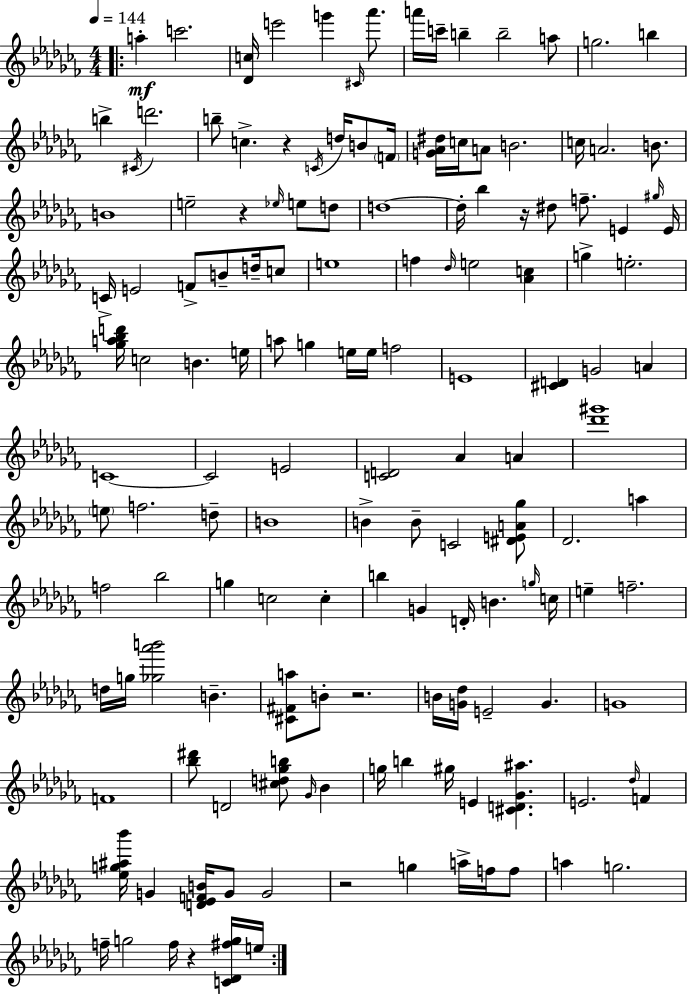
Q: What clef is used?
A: treble